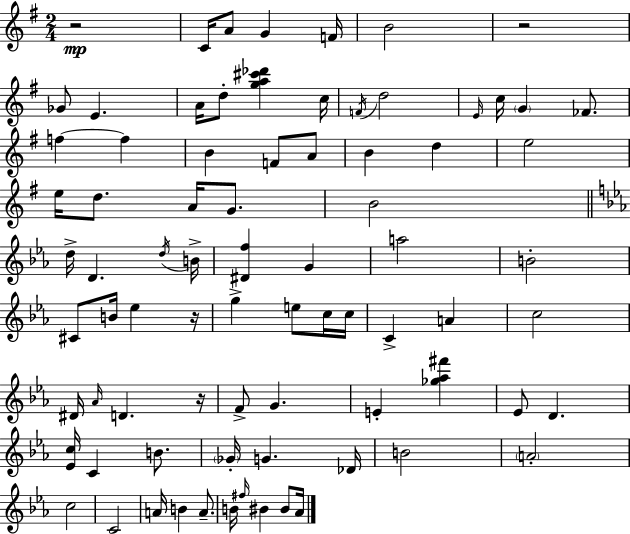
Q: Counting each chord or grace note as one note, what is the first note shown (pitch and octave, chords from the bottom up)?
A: C4